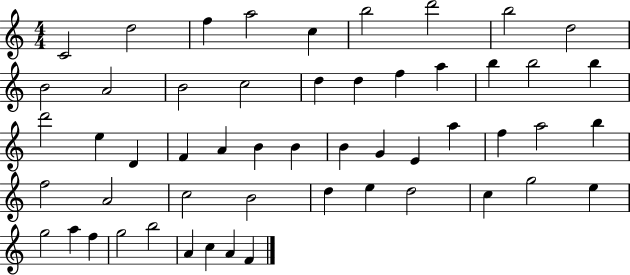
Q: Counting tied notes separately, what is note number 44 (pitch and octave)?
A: E5